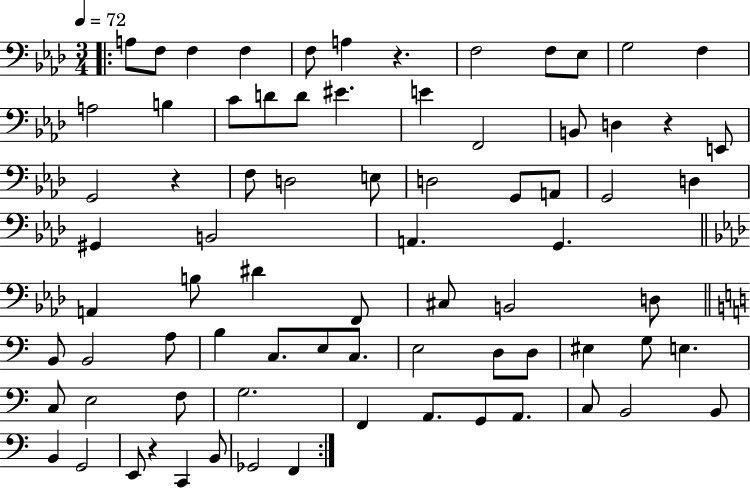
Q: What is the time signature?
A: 3/4